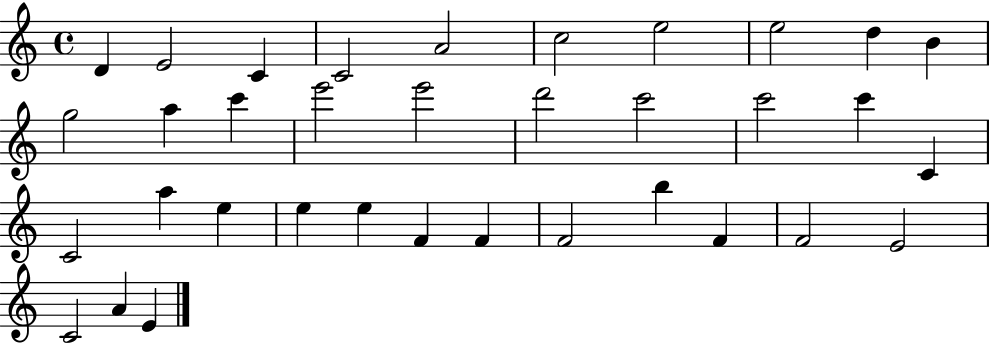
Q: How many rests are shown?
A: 0